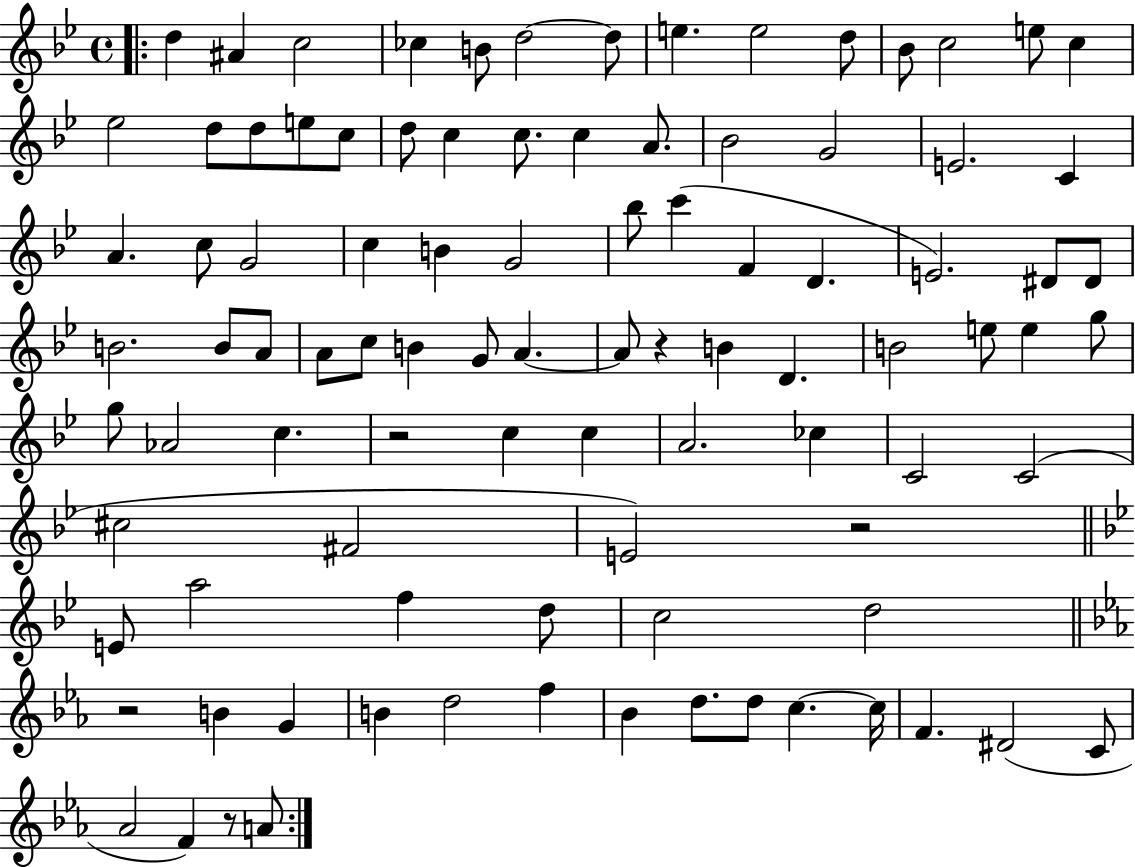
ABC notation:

X:1
T:
M:C
L:1/8
K:Bb
|: d2 ^A2 c4 | _c2 =B d4- d | =e3 =e4 d | B c4 =e c2 |
e4 d d =e c | d c2 c3/2 c2 A3/2 | B4 G4 | =E6 C2 |
A3 c G4 | c2 =B2 G4 | b (c'2 F2 D3 | =E6) ^D ^D |
=B6 =B A | A c =B2 G A3- | A z2 =B2 D3 | =B4 =e =e2 g |
g _A4 c3 | z4 c2 c2 | A6 _c2 | C4 (C4 |
^c4 ^F4 | =E4) z4 ||
K:Bb
=E a4 f2 d | c4 d4 ||
K:Eb
z4 =B2 G2 | =B2 d4 f2 | B2 d3/2 d c3- c/2 | F3 (^D4 C |
A4 F2) z =A :|